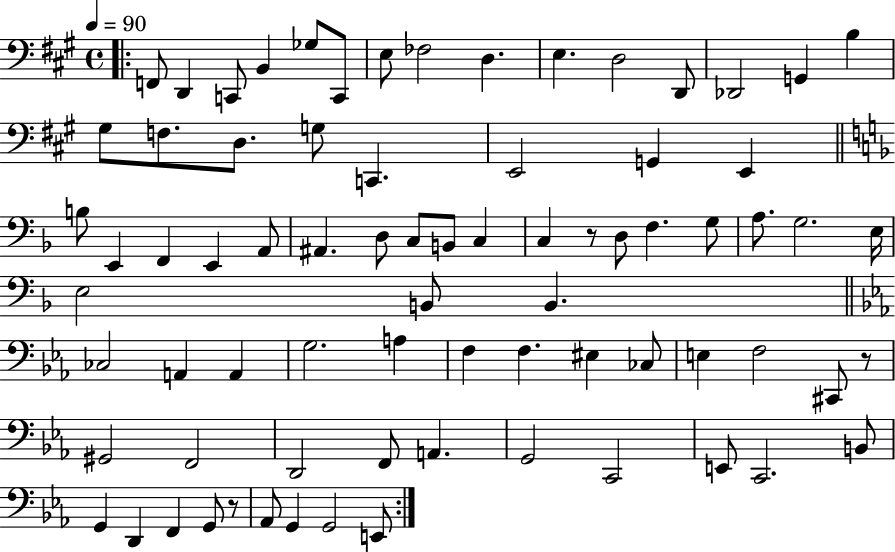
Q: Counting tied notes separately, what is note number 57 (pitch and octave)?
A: F2